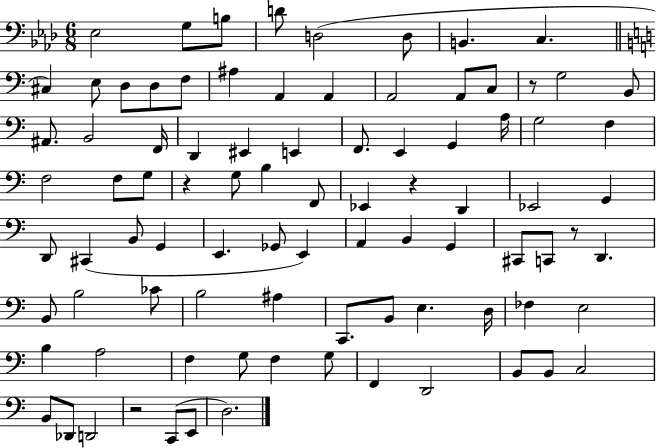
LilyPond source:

{
  \clef bass
  \numericTimeSignature
  \time 6/8
  \key aes \major
  ees2 g8 b8 | d'8 d2( d8 | b,4. c4. | \bar "||" \break \key c \major cis4) e8 d8 d8 f8 | ais4 a,4 a,4 | a,2 a,8 c8 | r8 g2 b,8 | \break ais,8. b,2 f,16 | d,4 eis,4 e,4 | f,8. e,4 g,4 a16 | g2 f4 | \break f2 f8 g8 | r4 g8 b4 f,8 | ees,4 r4 d,4 | ees,2 g,4 | \break d,8 cis,4( b,8 g,4 | e,4. ges,8 e,4) | a,4 b,4 g,4 | cis,8 c,8 r8 d,4. | \break b,8 b2 ces'8 | b2 ais4 | c,8. b,8 e4. d16 | fes4 e2 | \break b4 a2 | f4 g8 f4 g8 | f,4 d,2 | b,8 b,8 c2 | \break b,8 des,8 d,2 | r2 c,8( e,8 | d2.) | \bar "|."
}